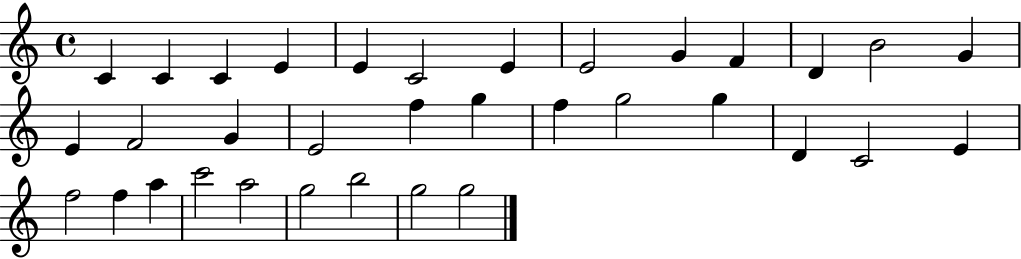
C4/q C4/q C4/q E4/q E4/q C4/h E4/q E4/h G4/q F4/q D4/q B4/h G4/q E4/q F4/h G4/q E4/h F5/q G5/q F5/q G5/h G5/q D4/q C4/h E4/q F5/h F5/q A5/q C6/h A5/h G5/h B5/h G5/h G5/h